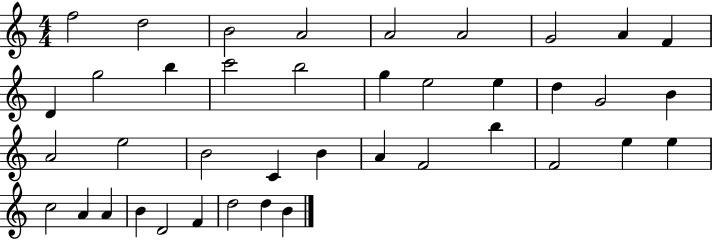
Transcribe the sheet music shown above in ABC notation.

X:1
T:
M:4/4
L:1/8
K:C
f4 d4 | B4 A4 | A4 A4 | G4 A2 F2 |
D2 g4 b2 | c'4 b4 | g2 e4 e2 | d2 G4 B2 |
A4 e4 | B4 C2 B2 | A2 F4 b2 | F4 e2 e2 |
c4 A2 A2 | B2 D4 F2 | d4 d2 B2 |]